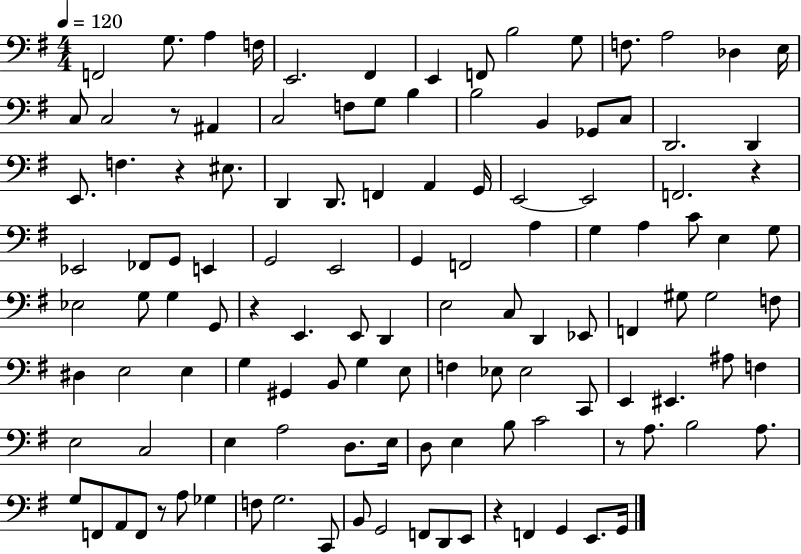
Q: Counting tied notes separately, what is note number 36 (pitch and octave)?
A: E2